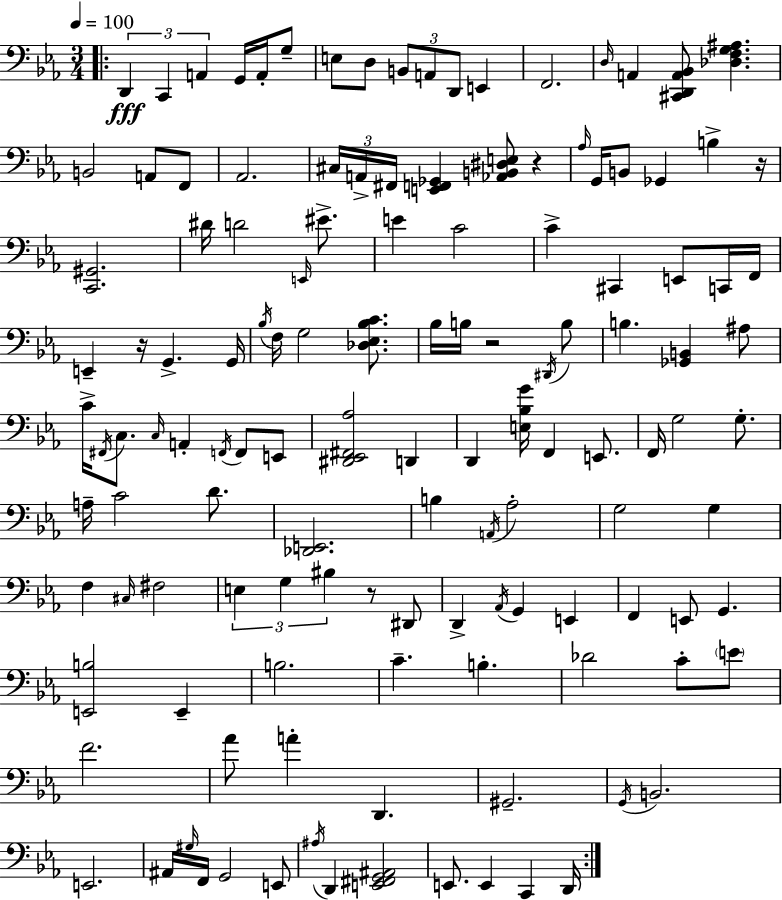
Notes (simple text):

3(D2/q C2/q A2/q) G2/s A2/s G3/e E3/e D3/e 3(B2/e A2/e D2/e) E2/q F2/h. {D3/s} A2/q [C#2,D2,A2,Bb2]/e [Db3,F3,G3,A#3]/q. B2/h A2/e F2/e Ab2/h. 3(C#3/s A2/s F#2/s) [E2,F2,Gb2]/q [Ab2,B2,D#3,E3]/e R/q {Ab3/s} G2/s B2/e Gb2/q B3/q R/s [C2,G#2]/h. D#4/s D4/h {E2/s} E#4/e. E4/q C4/h C4/q C#2/q E2/e C2/s F2/s E2/q R/s G2/q. G2/s {Bb3/s} F3/s G3/h [Db3,Eb3,Bb3,C4]/e. Bb3/s B3/s R/h {D#2/s} B3/e B3/q. [Gb2,B2]/q A#3/e C4/s {F#2/s} C3/e. {C3/s} A2/q {F2/s} F2/e E2/e [D#2,Eb2,F#2,Ab3]/h D2/q D2/q [E3,Bb3,G4]/s F2/q E2/e. F2/s G3/h G3/e. A3/s C4/h D4/e. [Db2,E2]/h. B3/q {A2/s} Ab3/h G3/h G3/q F3/q {C#3/s} F#3/h 3(E3/q G3/q B#3/q) R/e D#2/e D2/q {Ab2/s} G2/q E2/q F2/q E2/e G2/q. [E2,B3]/h E2/q B3/h. C4/q. B3/q. Db4/h C4/e E4/e F4/h. Ab4/e A4/q D2/q. G#2/h. {G2/s} B2/h. E2/h. A#2/s {G#3/s} F2/s G2/h E2/e {A#3/s} D2/q [E2,F#2,G2,A#2]/h E2/e. E2/q C2/q D2/s